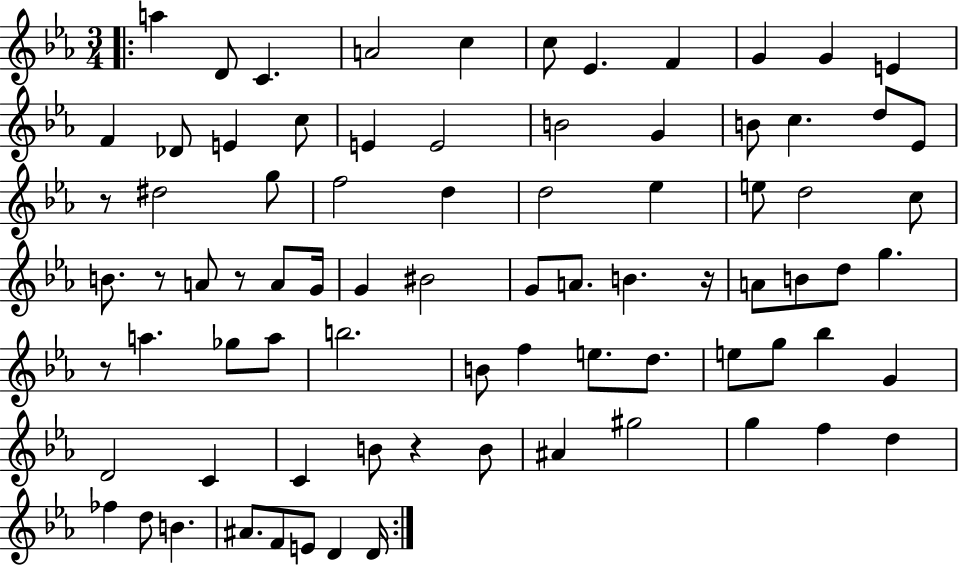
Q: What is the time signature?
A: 3/4